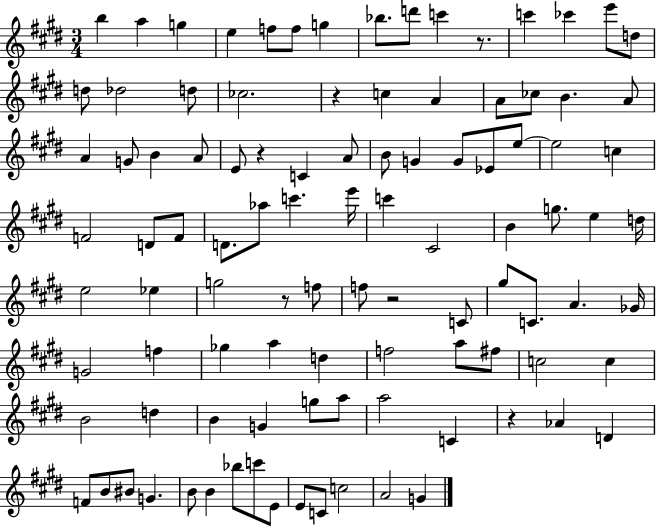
X:1
T:
M:3/4
L:1/8
K:E
b2 a2 =g2 | e2 =f =f =g2 | _b3/2 =d' =c'2 z3/2 | =c'2 _c'2 e' =d |
=d _d4 =d | _c6 | z2 =c2 A2 | A _c B3 A |
A2 =G B2 A | E z2 =C2 A | B =G2 =G _E =e- | e4 =c2 |
=F4 =D =F | =D3/2 _a =c'3 e'/2 | =c'2 ^C4 | B2 =g3/2 e2 =d/2 |
e4 _e2 | =g4 z =f | =f z4 =C | g =C3/2 A3 _G/2 |
=G4 =f2 | _g2 a2 =d2 | =f4 a ^f | =c4 =c2 |
B4 =d2 | B2 =G2 =g a | a4 =C2 | z2 _A2 =D2 |
=F B ^B =G3 | B B2 _b =c' E | E =C =c4 | A4 =G2 |]